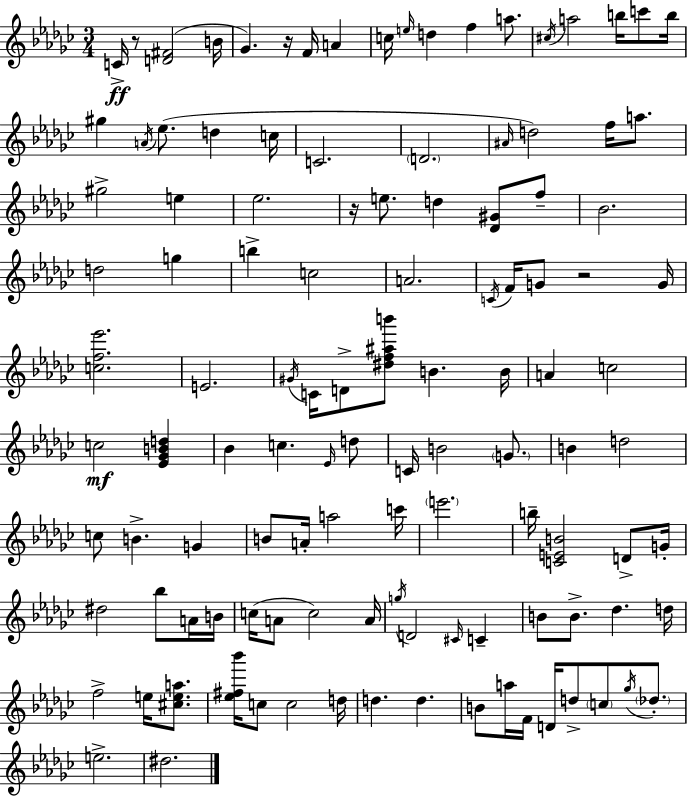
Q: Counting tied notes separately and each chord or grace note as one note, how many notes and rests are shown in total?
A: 116